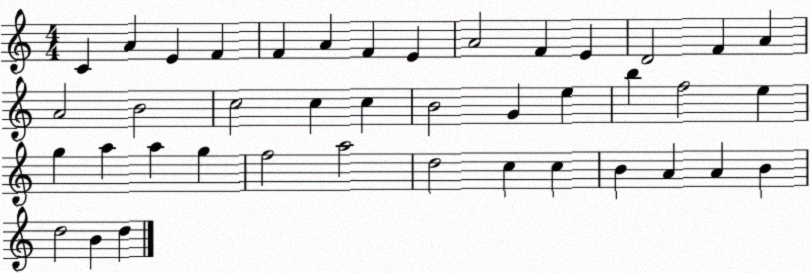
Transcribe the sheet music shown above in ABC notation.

X:1
T:
M:4/4
L:1/8
K:C
C2 A2 E2 F2 | F2 A2 F2 E2 | A4 F2 E2 | D4 F2 A2 |
A4 B4 | c4 c2 c2 | B4 G2 e2 | b2 f4 e2 |
g2 a2 a2 g2 | f4 a4 | d4 c2 c2 | B2 A2 A2 B2 |
d4 B2 d2 |]